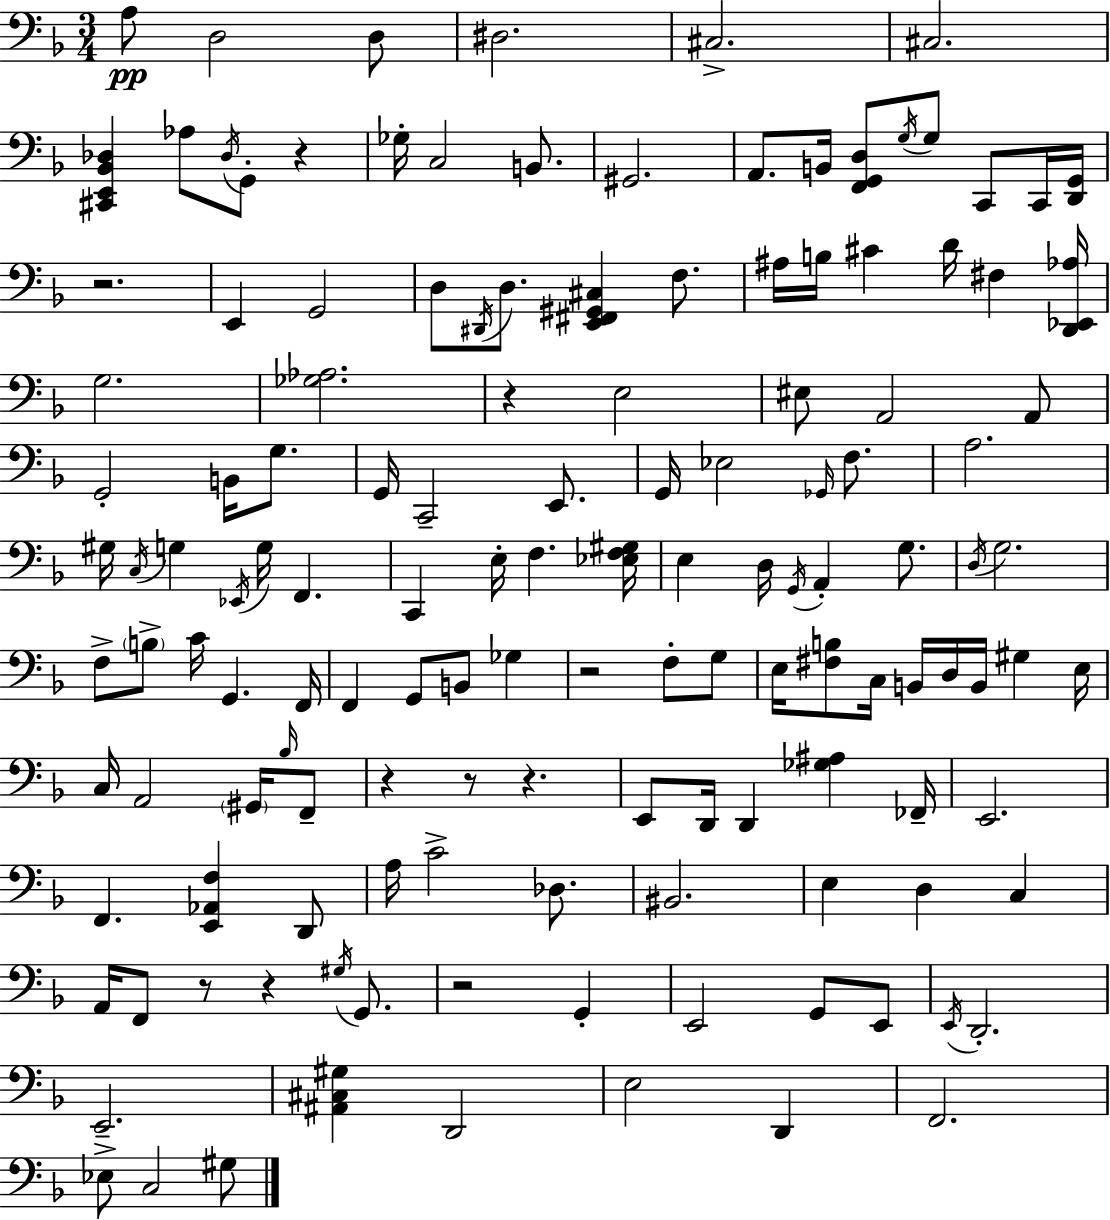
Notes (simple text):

A3/e D3/h D3/e D#3/h. C#3/h. C#3/h. [C#2,E2,Bb2,Db3]/q Ab3/e {Db3/s} G2/e R/q Gb3/s C3/h B2/e. G#2/h. A2/e. B2/s [F2,G2,D3]/e {G3/s} G3/e C2/e C2/s [D2,G2]/s R/h. E2/q G2/h D3/e {D#2/s} D3/e. [E2,F#2,G#2,C#3]/q F3/e. A#3/s B3/s C#4/q D4/s F#3/q [D2,Eb2,Ab3]/s G3/h. [Gb3,Ab3]/h. R/q E3/h E#3/e A2/h A2/e G2/h B2/s G3/e. G2/s C2/h E2/e. G2/s Eb3/h {Gb2/s} F3/e. A3/h. G#3/s {C3/s} G3/q {Eb2/s} G3/s F2/q. C2/q E3/s F3/q. [Eb3,F3,G#3]/s E3/q D3/s {G2/s} A2/q G3/e. {D3/s} G3/h. F3/e B3/e C4/s G2/q. F2/s F2/q G2/e B2/e Gb3/q R/h F3/e G3/e E3/s [F#3,B3]/e C3/s B2/s D3/s B2/s G#3/q E3/s C3/s A2/h G#2/s {Bb3/s} F2/e R/q R/e R/q. E2/e D2/s D2/q [Gb3,A#3]/q Fb2/s E2/h. F2/q. [E2,Ab2,F3]/q D2/e A3/s C4/h Db3/e. B#2/h. E3/q D3/q C3/q A2/s F2/e R/e R/q {G#3/s} G2/e. R/h G2/q E2/h G2/e E2/e {E2/s} D2/h. E2/h. [A#2,C#3,G#3]/q D2/h E3/h D2/q F2/h. Eb3/e C3/h G#3/e